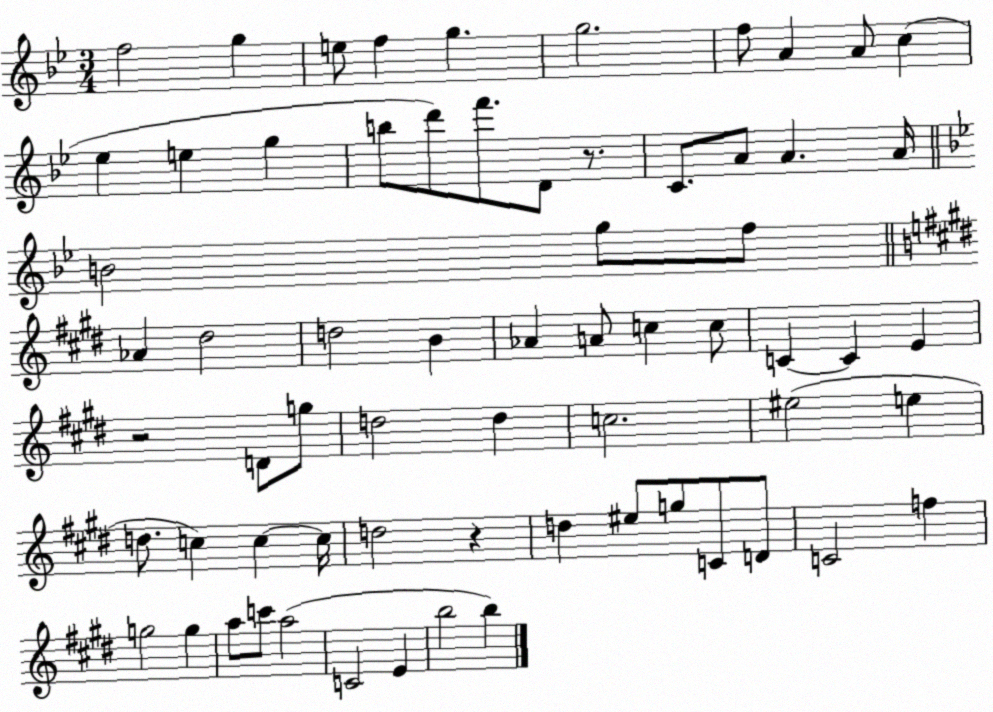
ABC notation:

X:1
T:
M:3/4
L:1/8
K:Bb
f4 g2 | =e f2 g3 | g6 | f A2 A (c2 |
e2 =e2 g2 | =b d') f'3/2 D z3/2 | C3/2 A A3 A/2 ||
K:Bb
=B4 g f ||
K:E
_A2 d4 | =d4 B2 | _A2 =A =c2 =c | =C2- =C2 E2 |
z4 =D =g | =d4 =d2 | =c6 | (^e4 =e2 |
=d3/2 =c2) =c2- =c/2 | =d4 z2 | =d2 ^e =g =C =D | =C4 =f2 |
=g4 =g2 | a =c' (a4 | =C4 E2 | b4 b2) |]